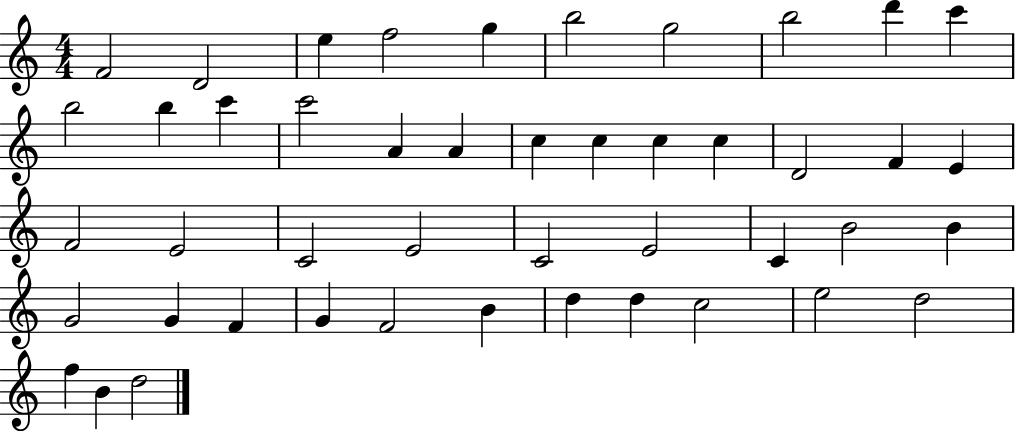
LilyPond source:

{
  \clef treble
  \numericTimeSignature
  \time 4/4
  \key c \major
  f'2 d'2 | e''4 f''2 g''4 | b''2 g''2 | b''2 d'''4 c'''4 | \break b''2 b''4 c'''4 | c'''2 a'4 a'4 | c''4 c''4 c''4 c''4 | d'2 f'4 e'4 | \break f'2 e'2 | c'2 e'2 | c'2 e'2 | c'4 b'2 b'4 | \break g'2 g'4 f'4 | g'4 f'2 b'4 | d''4 d''4 c''2 | e''2 d''2 | \break f''4 b'4 d''2 | \bar "|."
}